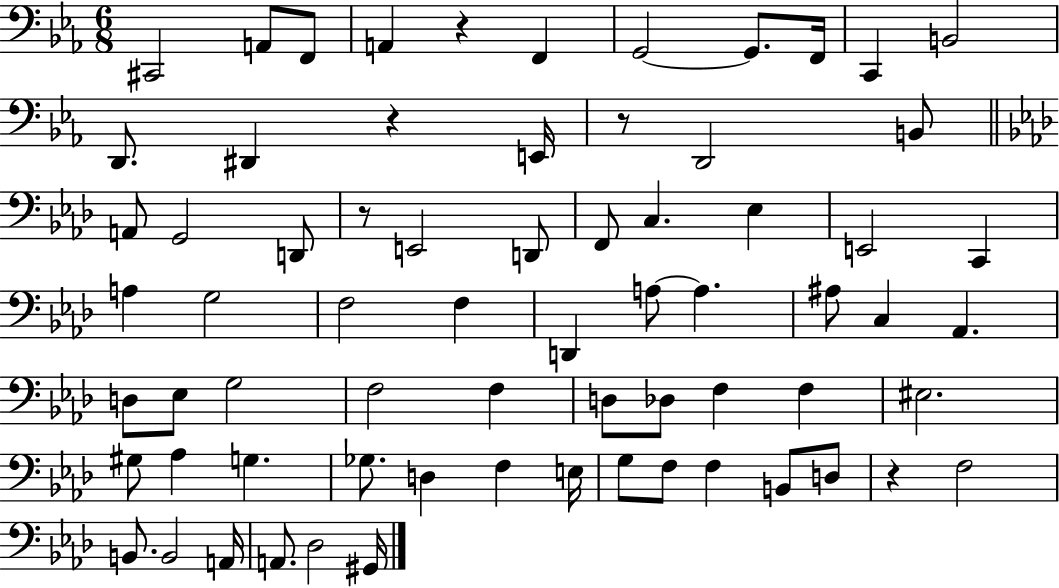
C#2/h A2/e F2/e A2/q R/q F2/q G2/h G2/e. F2/s C2/q B2/h D2/e. D#2/q R/q E2/s R/e D2/h B2/e A2/e G2/h D2/e R/e E2/h D2/e F2/e C3/q. Eb3/q E2/h C2/q A3/q G3/h F3/h F3/q D2/q A3/e A3/q. A#3/e C3/q Ab2/q. D3/e Eb3/e G3/h F3/h F3/q D3/e Db3/e F3/q F3/q E#3/h. G#3/e Ab3/q G3/q. Gb3/e. D3/q F3/q E3/s G3/e F3/e F3/q B2/e D3/e R/q F3/h B2/e. B2/h A2/s A2/e. Db3/h G#2/s